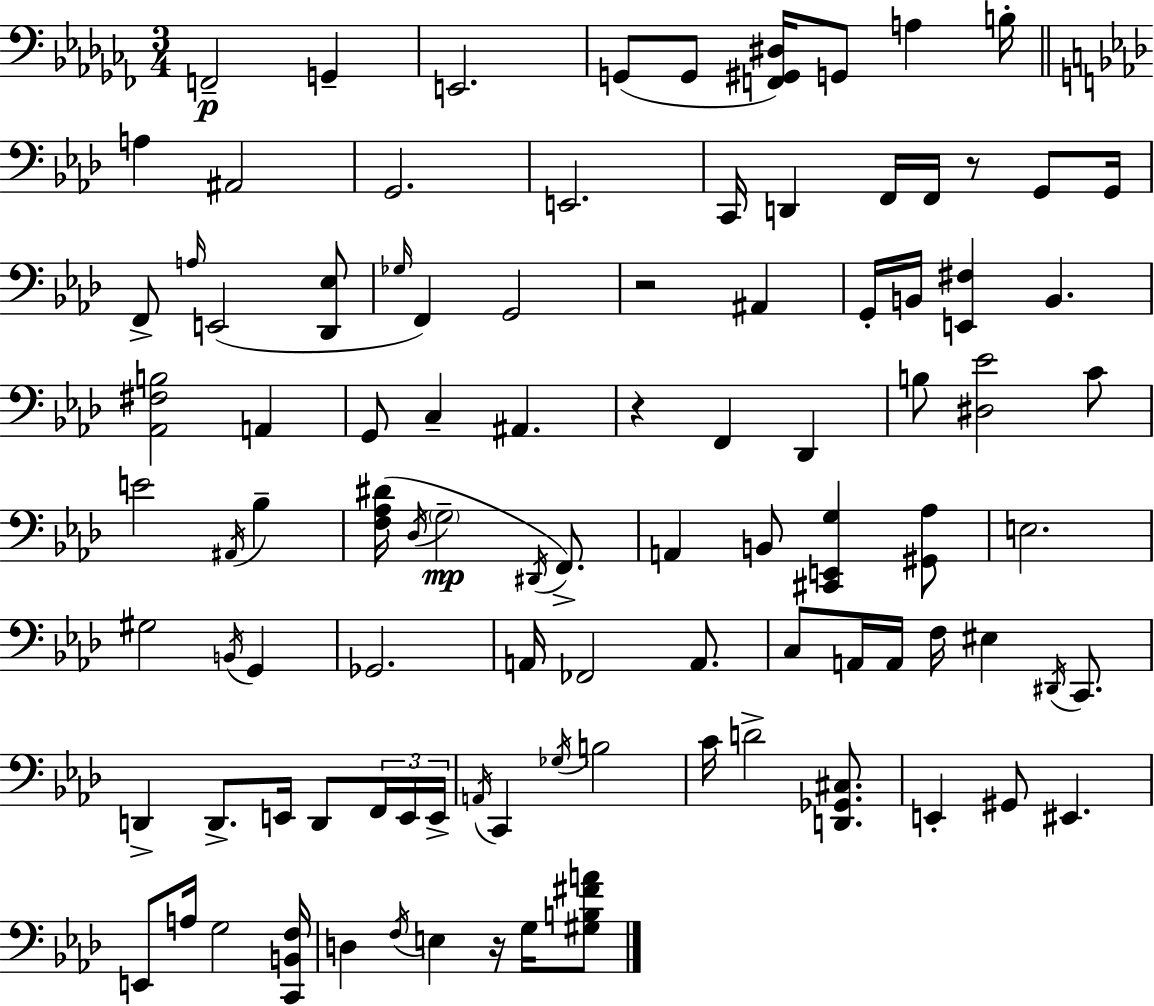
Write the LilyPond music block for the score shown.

{
  \clef bass
  \numericTimeSignature
  \time 3/4
  \key aes \minor
  f,2--\p g,4-- | e,2. | g,8( g,8 <f, gis, dis>16) g,8 a4 b16-. | \bar "||" \break \key aes \major a4 ais,2 | g,2. | e,2. | c,16 d,4 f,16 f,16 r8 g,8 g,16 | \break f,8-> \grace { a16 }( e,2 <des, ees>8 | \grace { ges16 } f,4) g,2 | r2 ais,4 | g,16-. b,16 <e, fis>4 b,4. | \break <aes, fis b>2 a,4 | g,8 c4-- ais,4. | r4 f,4 des,4 | b8 <dis ees'>2 c'8 | \break e'2 \acciaccatura { ais,16 } bes4-- | <f aes dis'>16( \acciaccatura { des16 } \parenthesize g2--\mp \acciaccatura { dis,16 } f,8.->) | a,4 b,8 <cis, e, g>4 <gis, aes>8 | e2. | \break gis2 \acciaccatura { b,16 } g,4 | ges,2. | a,16 fes,2 a,8. | c8 a,16 a,16 f16 eis4 \acciaccatura { dis,16 } c,8. | \break d,4-> d,8.-> e,16 d,8 \tuplet 3/2 { f,16 e,16 e,16-> } | \acciaccatura { a,16 } c,4 \acciaccatura { ges16 } b2 | c'16 d'2-> <d, ges, cis>8. | e,4-. gis,8 eis,4. | \break e,8 a16 g2 <c, b, f>16 | d4 \acciaccatura { f16 } e4 r16 g16 <gis b fis' a'>8 | \bar "|."
}